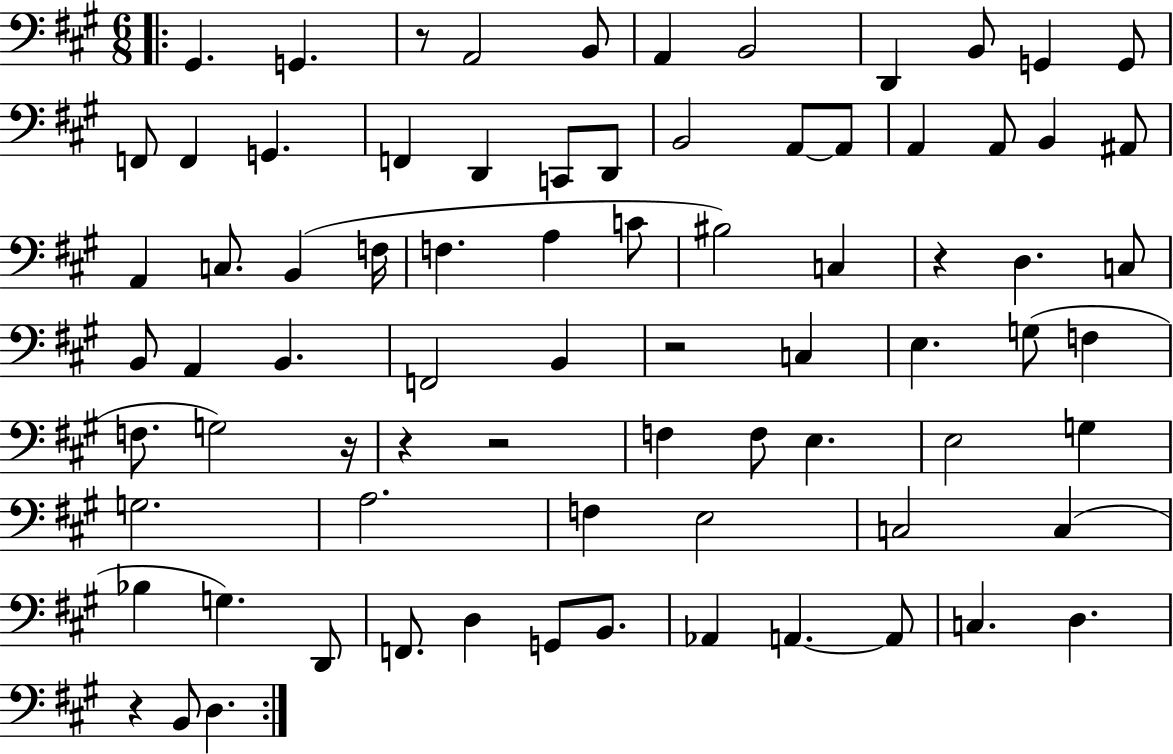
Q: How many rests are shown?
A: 7